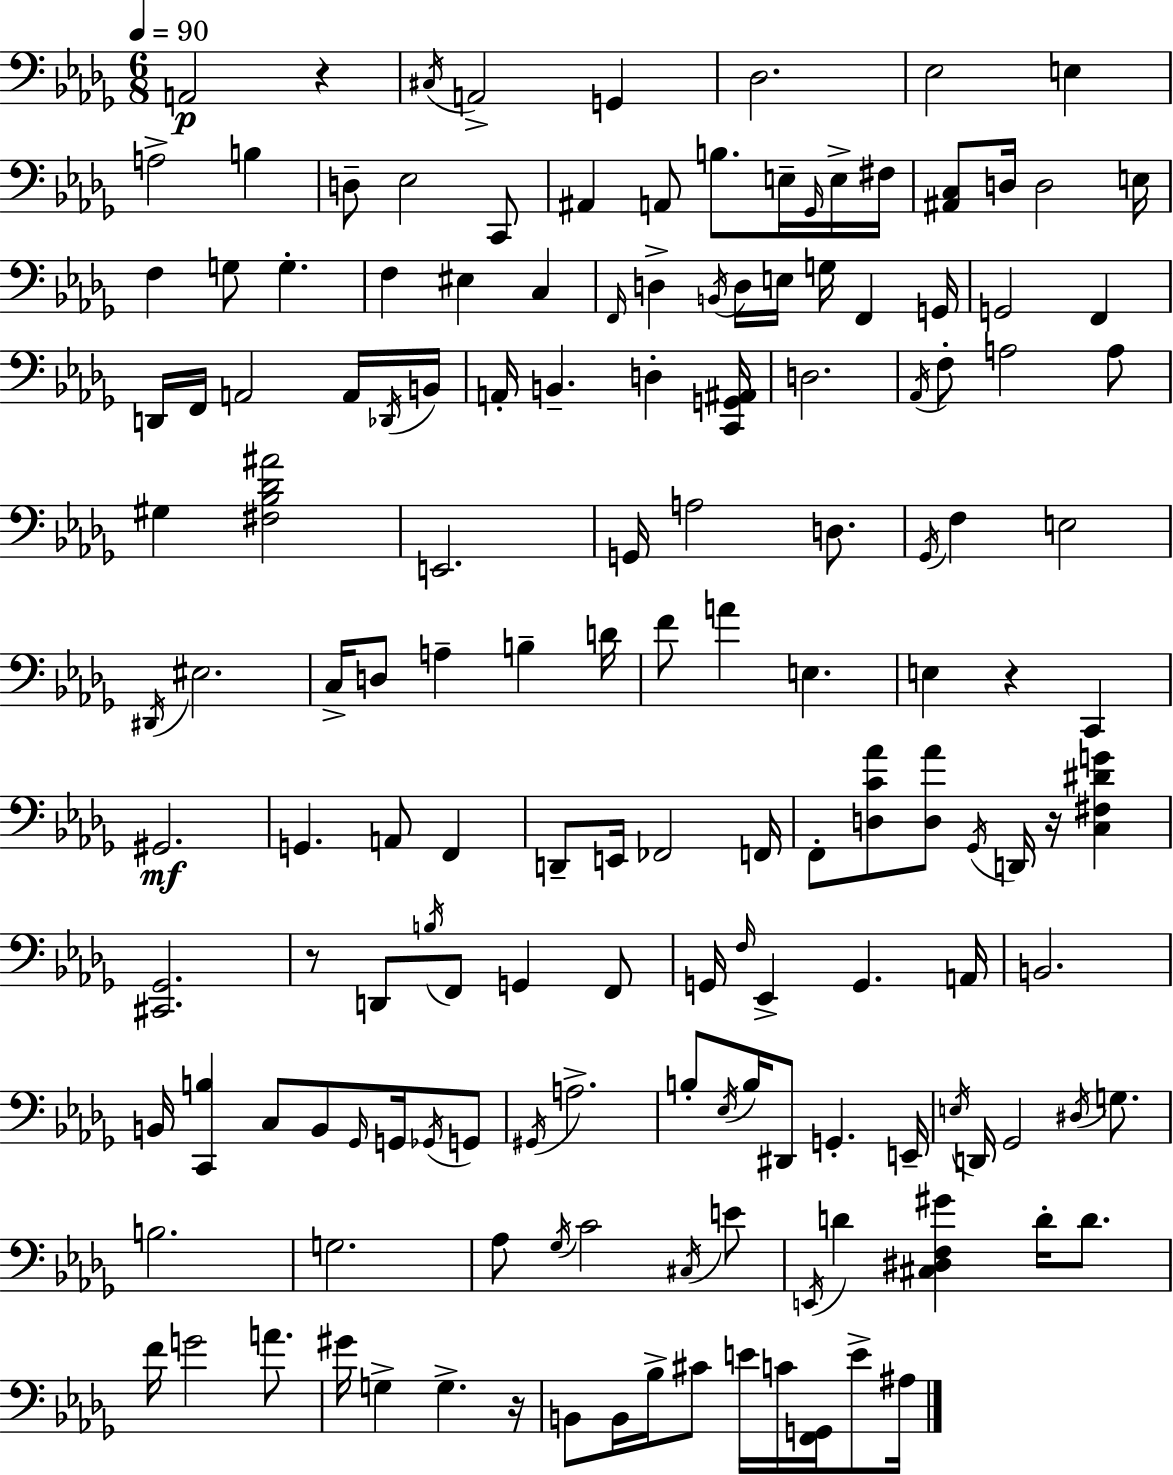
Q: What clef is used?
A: bass